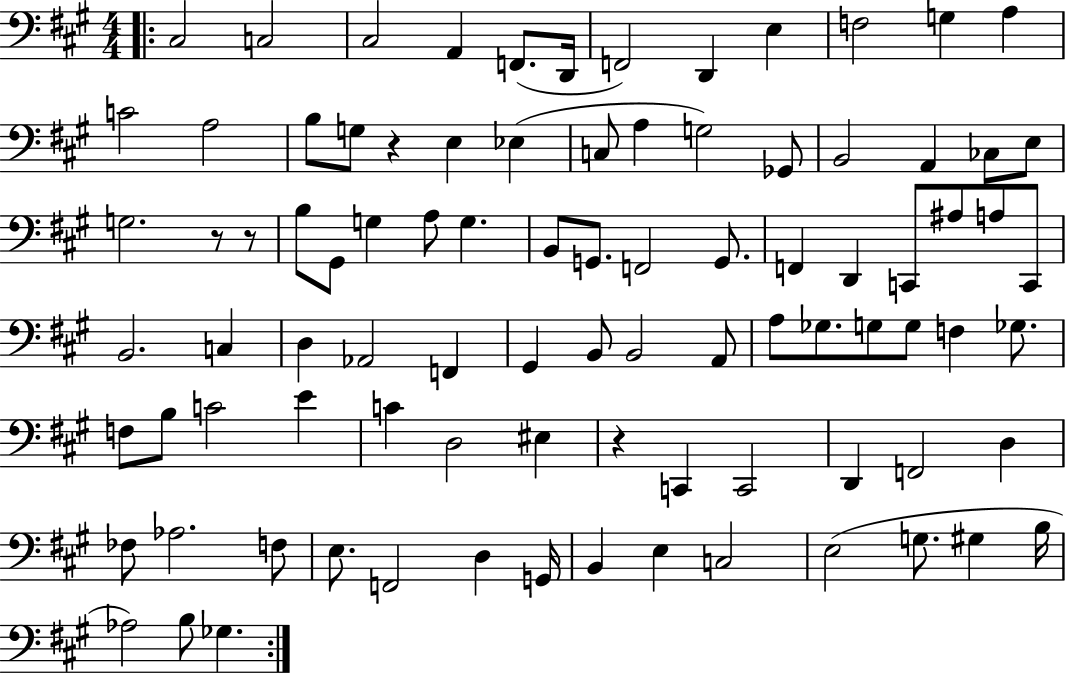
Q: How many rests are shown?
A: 4